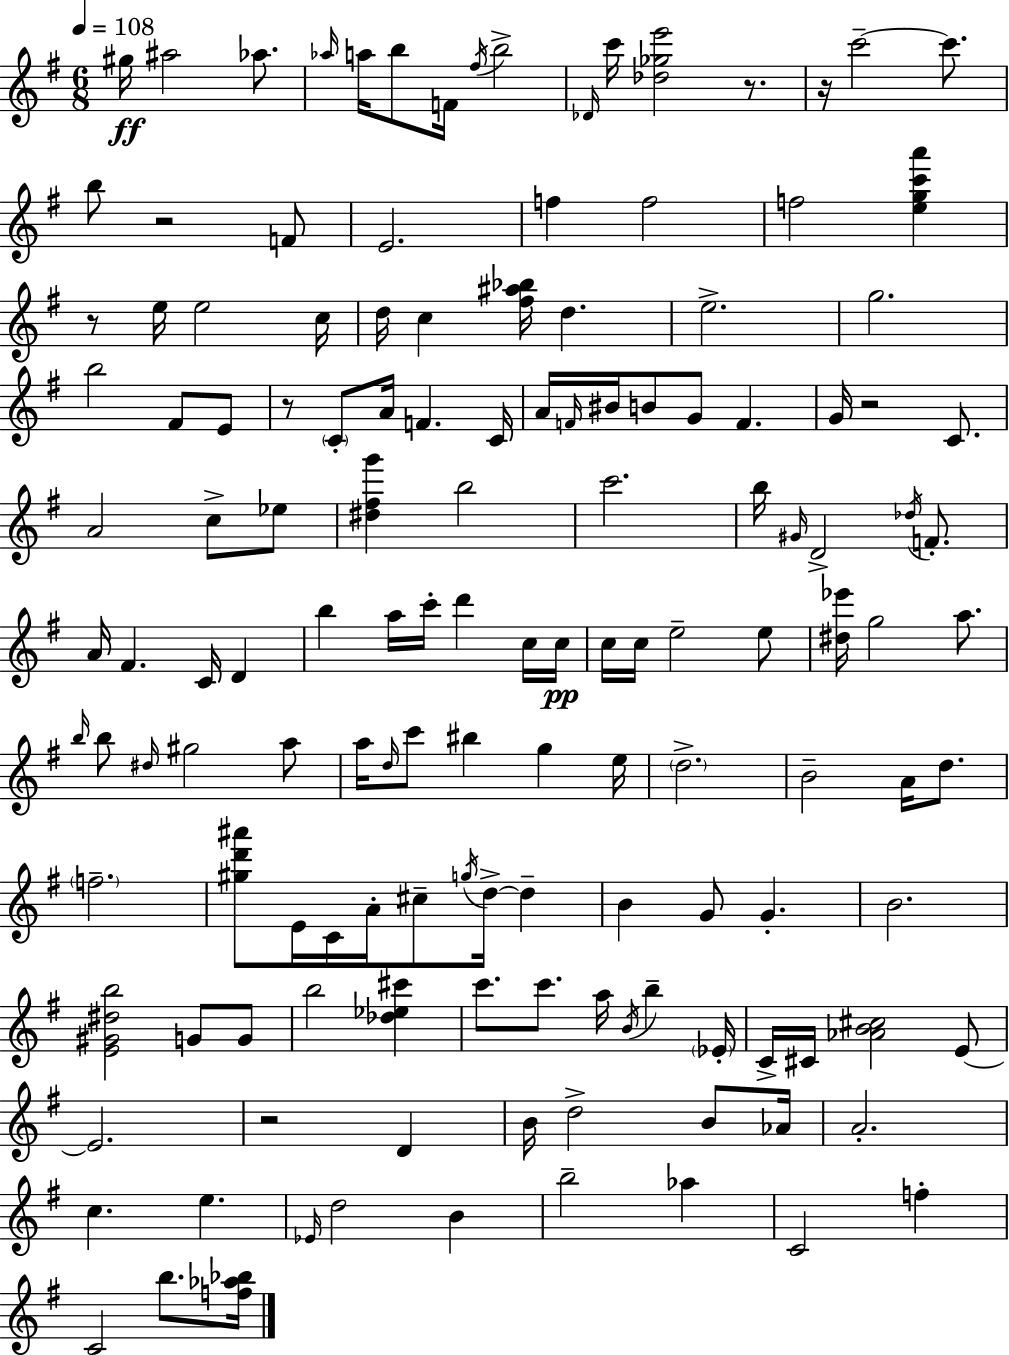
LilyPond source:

{
  \clef treble
  \numericTimeSignature
  \time 6/8
  \key g \major
  \tempo 4 = 108
  gis''16\ff ais''2 aes''8. | \grace { aes''16 } a''16 b''8 f'16 \acciaccatura { fis''16 } b''2-> | \grace { des'16 } c'''16 <des'' ges'' e'''>2 r8. | r16 c'''2--~ c'''8. | \break b''8 r2 f'8 | e'2. | f''4 f''2 | f''2 <e'' g'' c''' a'''>4 | \break r8 e''16 e''2 c''16 | d''16 c''4 <fis'' ais'' bes''>16 d''4. | e''2.-> | g''2. | \break b''2 fis'8 e'8 | r8 \parenthesize c'8-. a'16 f'4. c'16 | a'16 \grace { f'16 } bis'16 b'8 g'8 f'4. | g'16 r2 c'8. | \break a'2 c''8-> ees''8 | <dis'' fis'' g'''>4 b''2 | c'''2. | b''16 \grace { gis'16 } d'2-> \acciaccatura { des''16 } f'8.-. | \break a'16 fis'4. c'16 d'4 | b''4 a''16 c'''16-. d'''4 c''16 c''16\pp | c''16 c''16 e''2-- e''8 | <dis'' ees'''>16 g''2 a''8. | \break \grace { b''16 } b''8 \grace { dis''16 } gis''2 a''8 | a''16 \grace { d''16 } c'''8 bis''4 g''4 e''16 | \parenthesize d''2.-> | b'2-- a'16 d''8. | \break \parenthesize f''2.-- | <gis'' d''' ais'''>8 e'16 c'16 a'16-. cis''8-- \acciaccatura { g''16 } d''16->~ d''4-- | b'4 g'8 g'4.-. | b'2. | \break <e' gis' dis'' b''>2 g'8 g'8 | b''2 <des'' ees'' cis'''>4 | c'''8. c'''8. a''16 \acciaccatura { b'16 } b''4-- \parenthesize ees'16-. | c'16-> cis'16 <aes' b' cis''>2 e'8~ | \break e'2. | r2 d'4 | b'16 d''2-> b'8 aes'16 | a'2.-. | \break c''4. e''4. | \grace { ees'16 } d''2 b'4 | b''2-- aes''4 | c'2 f''4-. | \break c'2 b''8. <f'' aes'' bes''>16 | \bar "|."
}